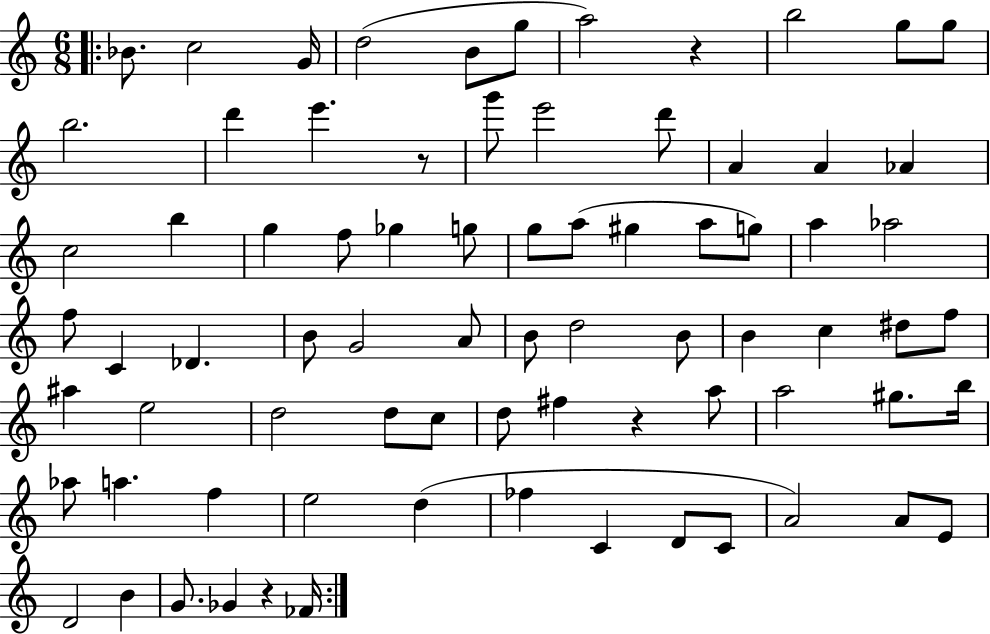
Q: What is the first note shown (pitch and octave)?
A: Bb4